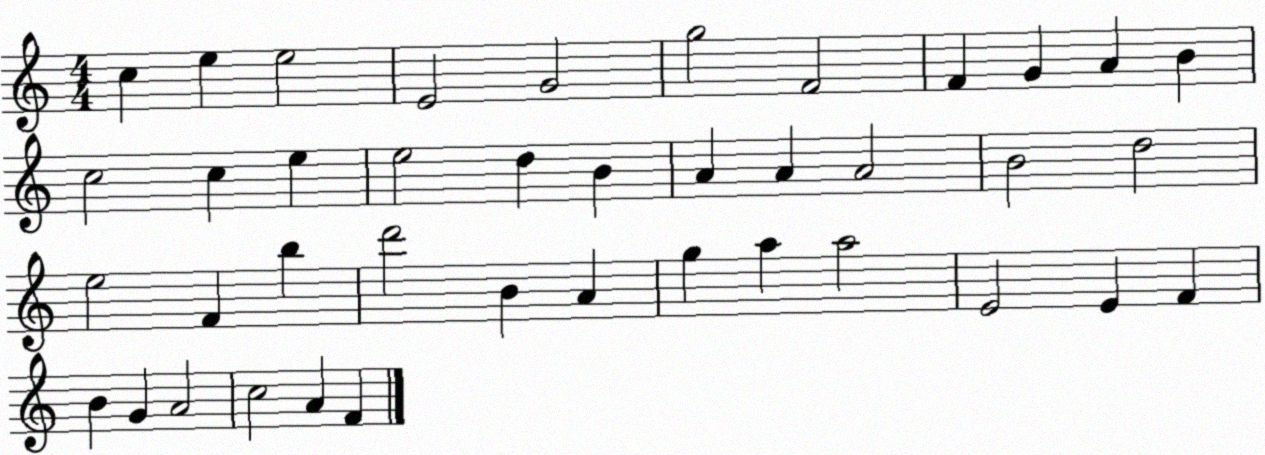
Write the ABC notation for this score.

X:1
T:
M:4/4
L:1/8
K:C
c2 e2 e4 | E4 G4 | g4 F4 | F2 G2 A2 B2 |
c4 c2 e2 | e4 d2 B2 | A2 A2 A4 | B4 d4 |
e4 F2 b2 | d'4 B2 A2 | g2 a2 a4 | E4 E2 F2 |
B2 G2 A4 | c4 A2 F2 |]